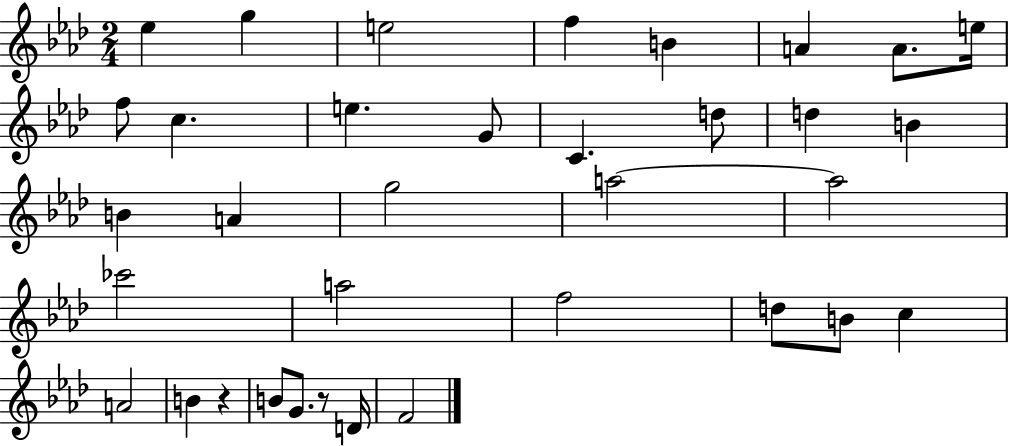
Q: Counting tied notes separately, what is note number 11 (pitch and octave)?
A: E5